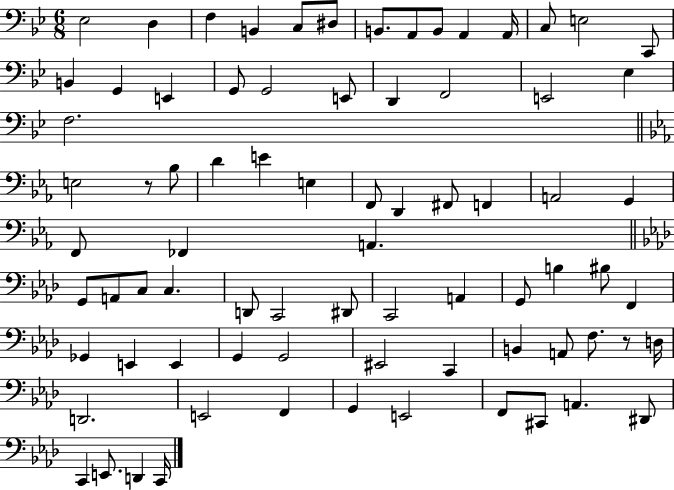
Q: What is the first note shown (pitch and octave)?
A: Eb3